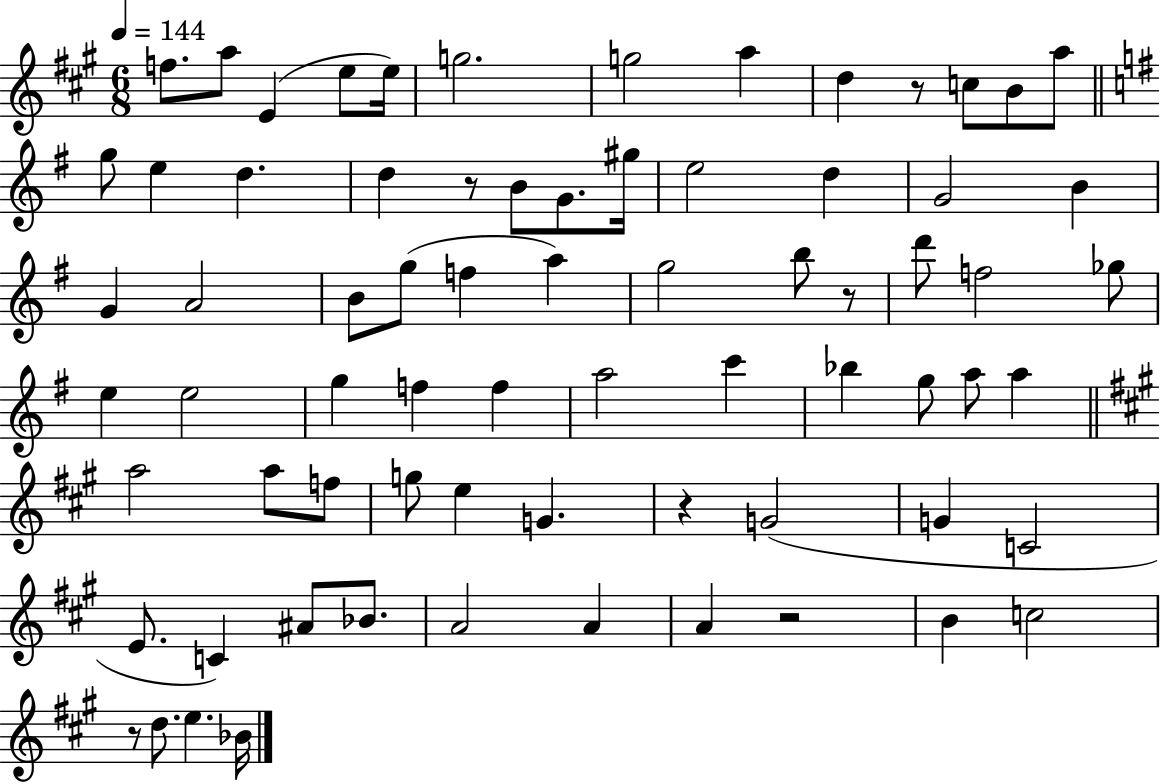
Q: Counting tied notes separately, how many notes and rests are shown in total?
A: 72